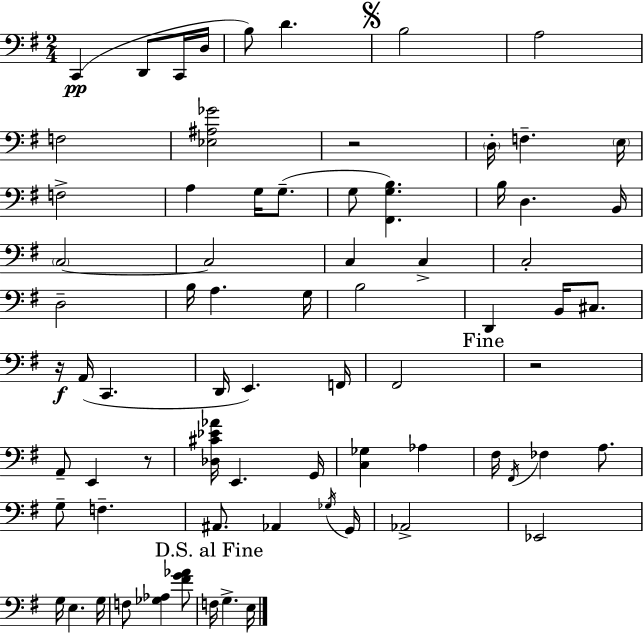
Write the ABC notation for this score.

X:1
T:
M:2/4
L:1/8
K:Em clef=bass
(!pp!C,,2 D,, C,,/2 D,/2 | B,) D3 !segno!| B,4 | A,4 |
=F,4 | [_E,^A,_G]4 | z4 | .D,/2 !tenuto!=F,3 E,/2 |
!accent!=F,4 | A,2 G,/2 (!tenuto!G,3/2 | G, [F,,G,B,]3) | B,/2 D,3 B,,/2 |
C,4- | C,4 | C,2 !accent!C,2 | .C,4 |
!tenuto!D,4 | B,/2 A,3 G,/2 | B,4 | D,,2 B,,/2 ^C,3/2 |
!f!z/2 (A,,/2 C,,3 | D,,/2 E,,3) =F,,/2 | F,,4 "^Fine"| z4 |
!tenuto!A,, E,,2 z | [_D,^C_E_A]/2 =E,,3 G,,/2 | [C,_G,]2 _A,2 | F,/2 {/F,,/2} _F,2 A,3/2 |
!tenuto!G, !tenuto!=F,3 | ^A,,3/2 _A,,2 {/_G,/2} =G,,/2 | !accent!_A,,4 | _E,,4 |
G,/2 E,3 G,/2 | =F, [_G,_A,]2 [^F=G_A] | =F,/2 !accent!G,3 E,/2 "^D.S. al Fine"|]